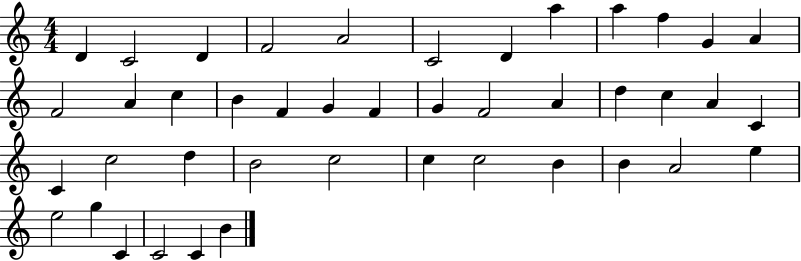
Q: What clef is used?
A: treble